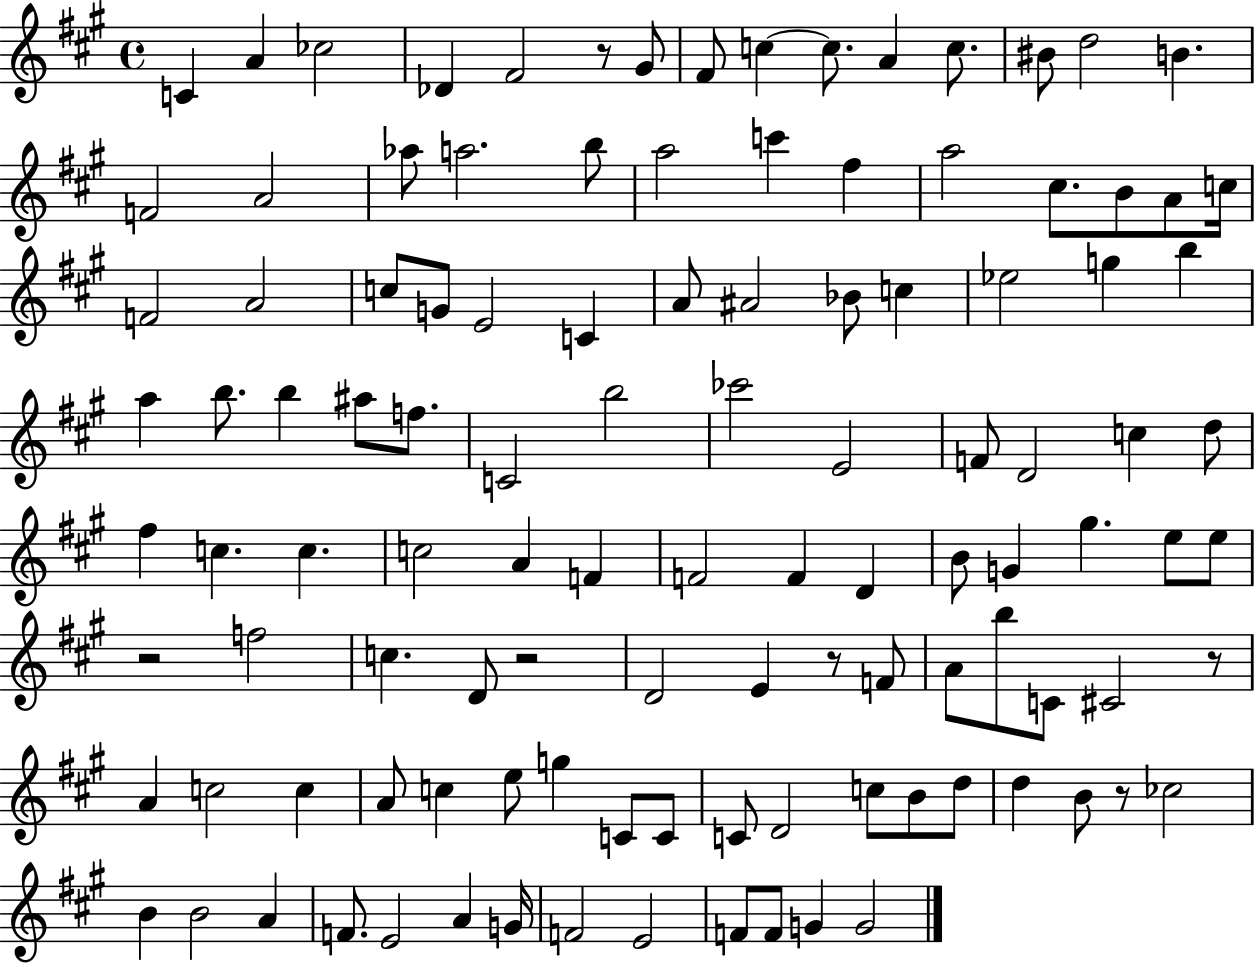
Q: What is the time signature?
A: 4/4